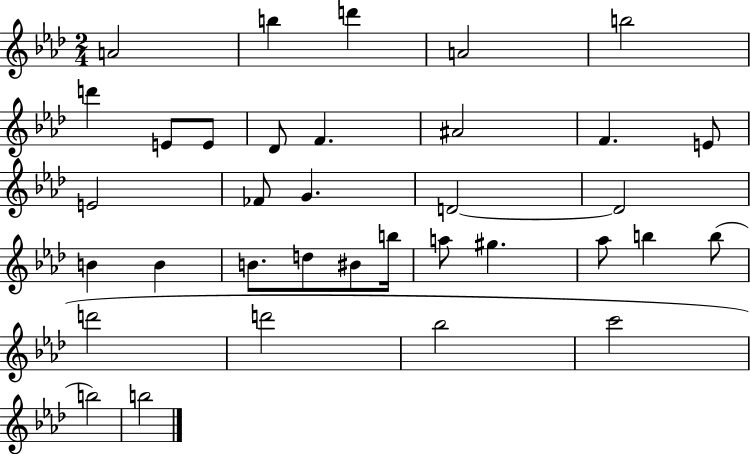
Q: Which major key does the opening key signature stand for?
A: Ab major